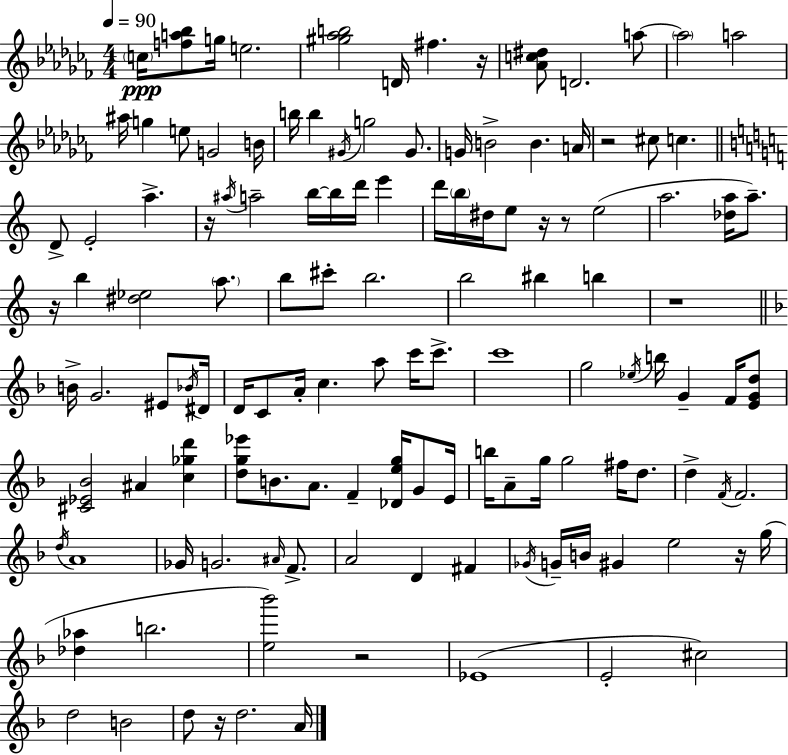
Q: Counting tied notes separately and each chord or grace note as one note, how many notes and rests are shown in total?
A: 128